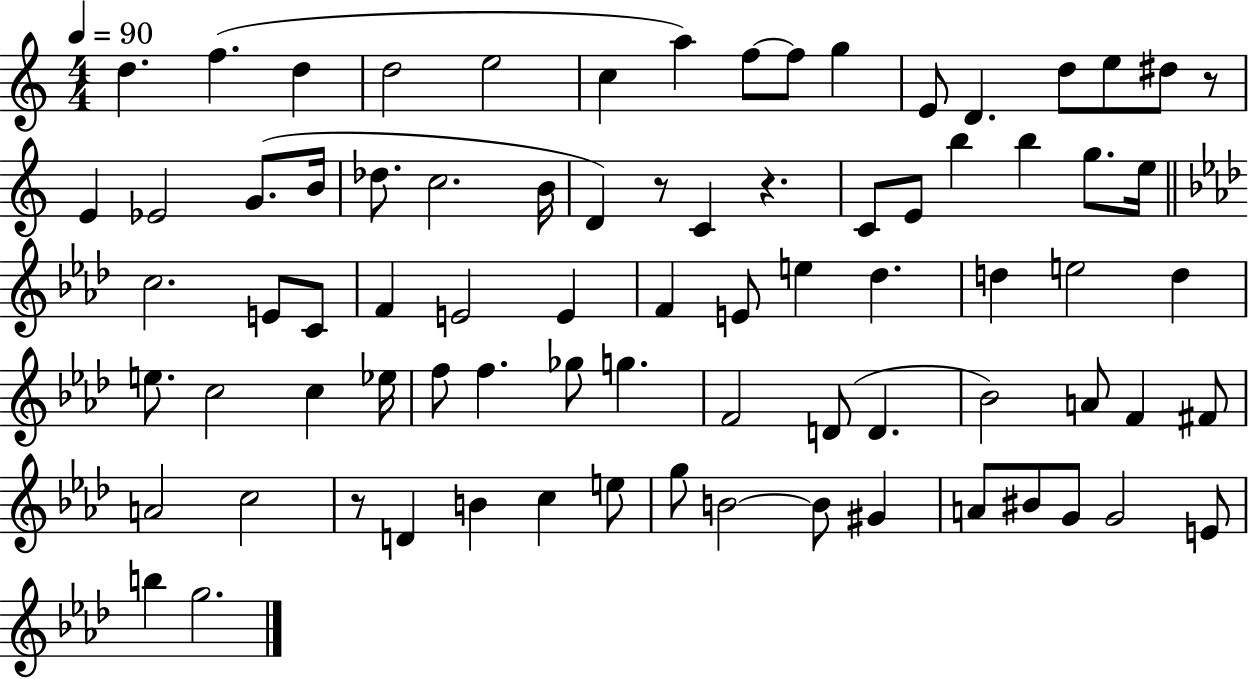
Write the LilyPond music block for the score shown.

{
  \clef treble
  \numericTimeSignature
  \time 4/4
  \key c \major
  \tempo 4 = 90
  d''4. f''4.( d''4 | d''2 e''2 | c''4 a''4) f''8~ f''8 g''4 | e'8 d'4. d''8 e''8 dis''8 r8 | \break e'4 ees'2 g'8.( b'16 | des''8. c''2. b'16 | d'4) r8 c'4 r4. | c'8 e'8 b''4 b''4 g''8. e''16 | \break \bar "||" \break \key f \minor c''2. e'8 c'8 | f'4 e'2 e'4 | f'4 e'8 e''4 des''4. | d''4 e''2 d''4 | \break e''8. c''2 c''4 ees''16 | f''8 f''4. ges''8 g''4. | f'2 d'8( d'4. | bes'2) a'8 f'4 fis'8 | \break a'2 c''2 | r8 d'4 b'4 c''4 e''8 | g''8 b'2~ b'8 gis'4 | a'8 bis'8 g'8 g'2 e'8 | \break b''4 g''2. | \bar "|."
}